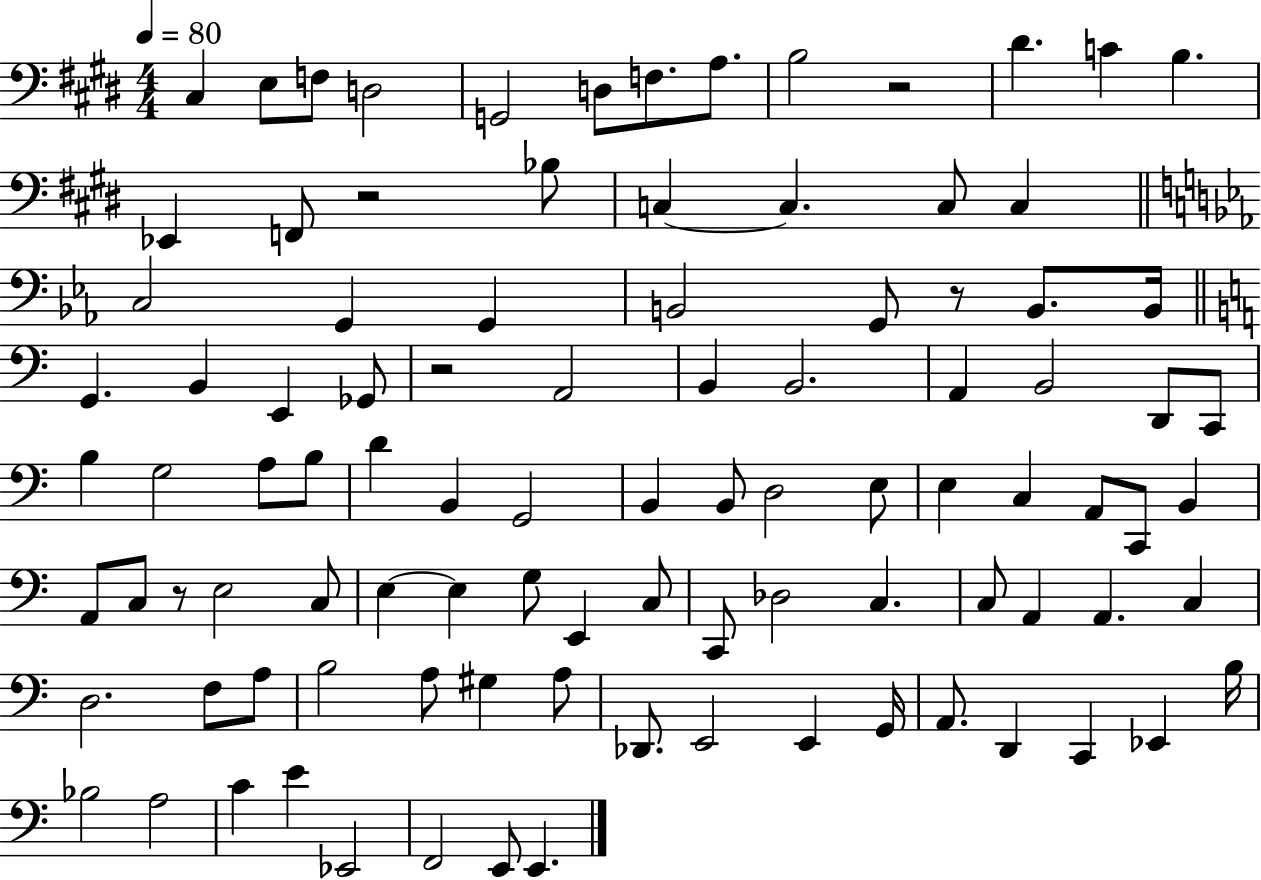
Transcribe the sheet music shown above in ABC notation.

X:1
T:
M:4/4
L:1/8
Q:1/4=80
K:E clef=bass
C,2 E, =F, =D,4 | =G,,4 =D, =F,3/2 A,3/2 | B,4 z4 | D3 =C2 B,3 |
_E,,2 =F,, z4 _B, | =C,2- =C,3 =C, =C,2 ||
K:Cm clef=bass
C,4 G,,2 G,,2 | =B,,4 G,, z =B,,3/2 =B,,/2 ||
K:C clef=bass
G,,3 B,,2 E,,2 _G,, | z4 A,,4 | B,,2 B,,6 | A,,2 B,,4 D,, C,, |
B,2 G,4 A, B, | D2 B,,2 G,,4 | B,,2 B,, D,4 E, | E,2 C,2 A,, C,, B,,2 |
A,, C, z E,4 C, | E,2- E,2 G, E,,2 C, | C,, _D,4 C,3 | C, A,,2 A,,3 C,2 |
D,6 F, A, | B,4 A, ^G,2 A, | _D,,3/2 E,,4 E,,2 G,,/2 | A,,3/2 D,,2 C,,2 _E,,2 B,/2 |
_B,4 A,4 | C2 E2 _E,,4 | F,,4 E,, E,,3 |]